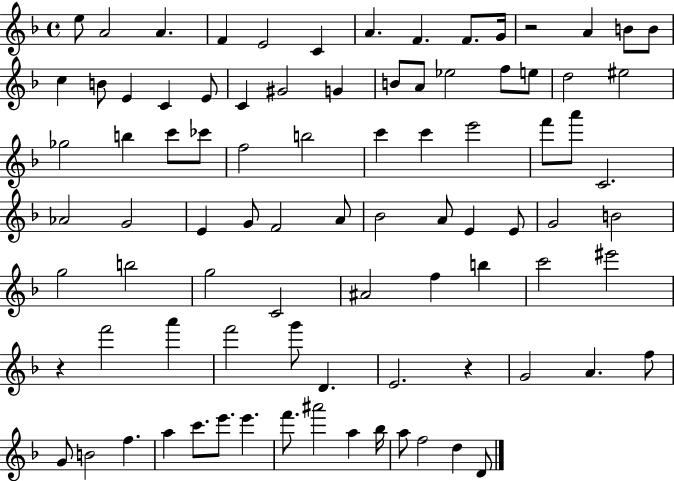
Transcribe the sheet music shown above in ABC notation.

X:1
T:
M:C
L:1/8
K:F
e A4 A3 | F2 E4 C2 | A3 F3 F3/2 G/2 | z4 A2 =B =B |
c2 =B E2 C2 E | C2 ^G4 =G2 | =B A _e4 f =e | d4 ^e4 |
_g4 =b2 c' _c' | f4 =b4 | c'2 c'2 e'4 | f' a' C6 |
_A4 G4 | E2 G F4 A | B4 A E2 E | G4 =B4 |
g4 =b4 | g4 C4 | ^A4 f2 =b2 | c'4 ^e'4 |
z2 f'4 a'2 | f'4 g' D3 | E6 z2 | G4 A3 f |
G =B4 f3 | a2 c'3/2 e'3/2 e'3 | f'3/2 ^a'4 =a2 b/2 | a f4 d2 D |]